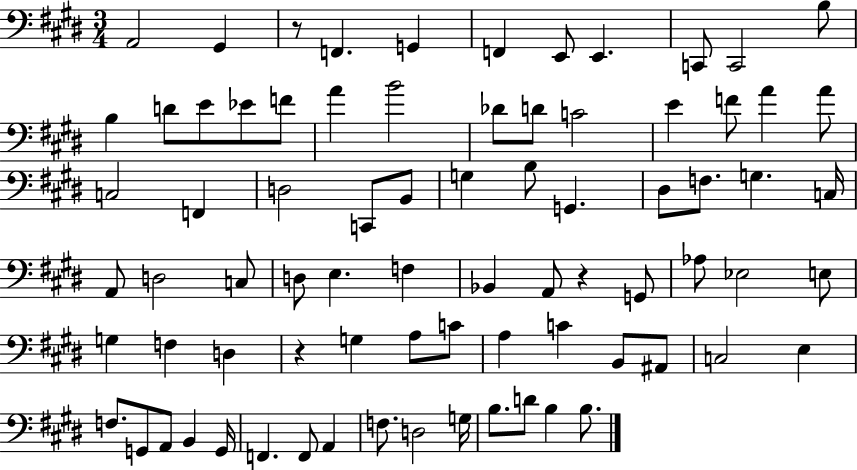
A2/h G#2/q R/e F2/q. G2/q F2/q E2/e E2/q. C2/e C2/h B3/e B3/q D4/e E4/e Eb4/e F4/e A4/q B4/h Db4/e D4/e C4/h E4/q F4/e A4/q A4/e C3/h F2/q D3/h C2/e B2/e G3/q B3/e G2/q. D#3/e F3/e. G3/q. C3/s A2/e D3/h C3/e D3/e E3/q. F3/q Bb2/q A2/e R/q G2/e Ab3/e Eb3/h E3/e G3/q F3/q D3/q R/q G3/q A3/e C4/e A3/q C4/q B2/e A#2/e C3/h E3/q F3/e. G2/e A2/e B2/q G2/s F2/q. F2/e A2/q F3/e. D3/h G3/s B3/e. D4/e B3/q B3/e.